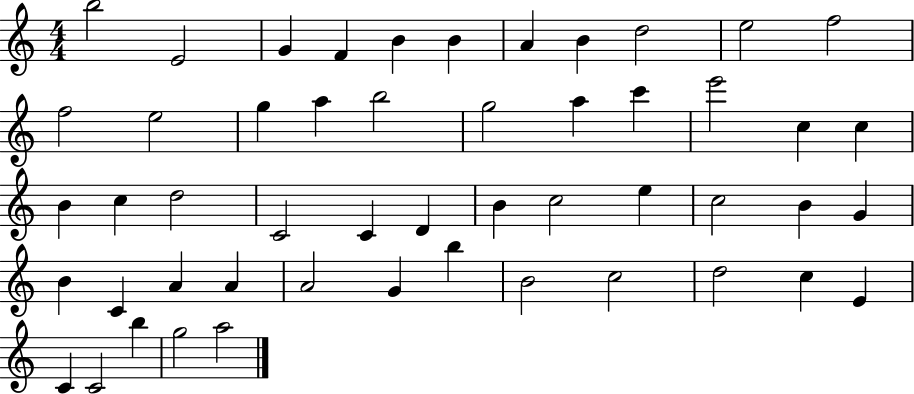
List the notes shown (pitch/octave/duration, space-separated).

B5/h E4/h G4/q F4/q B4/q B4/q A4/q B4/q D5/h E5/h F5/h F5/h E5/h G5/q A5/q B5/h G5/h A5/q C6/q E6/h C5/q C5/q B4/q C5/q D5/h C4/h C4/q D4/q B4/q C5/h E5/q C5/h B4/q G4/q B4/q C4/q A4/q A4/q A4/h G4/q B5/q B4/h C5/h D5/h C5/q E4/q C4/q C4/h B5/q G5/h A5/h